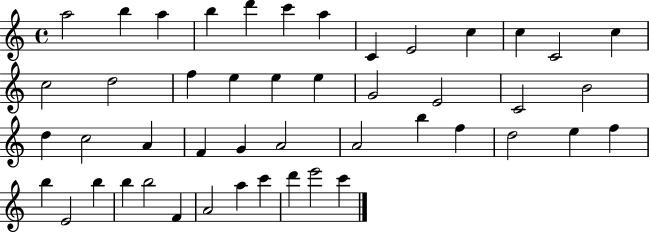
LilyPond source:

{
  \clef treble
  \time 4/4
  \defaultTimeSignature
  \key c \major
  a''2 b''4 a''4 | b''4 d'''4 c'''4 a''4 | c'4 e'2 c''4 | c''4 c'2 c''4 | \break c''2 d''2 | f''4 e''4 e''4 e''4 | g'2 e'2 | c'2 b'2 | \break d''4 c''2 a'4 | f'4 g'4 a'2 | a'2 b''4 f''4 | d''2 e''4 f''4 | \break b''4 e'2 b''4 | b''4 b''2 f'4 | a'2 a''4 c'''4 | d'''4 e'''2 c'''4 | \break \bar "|."
}